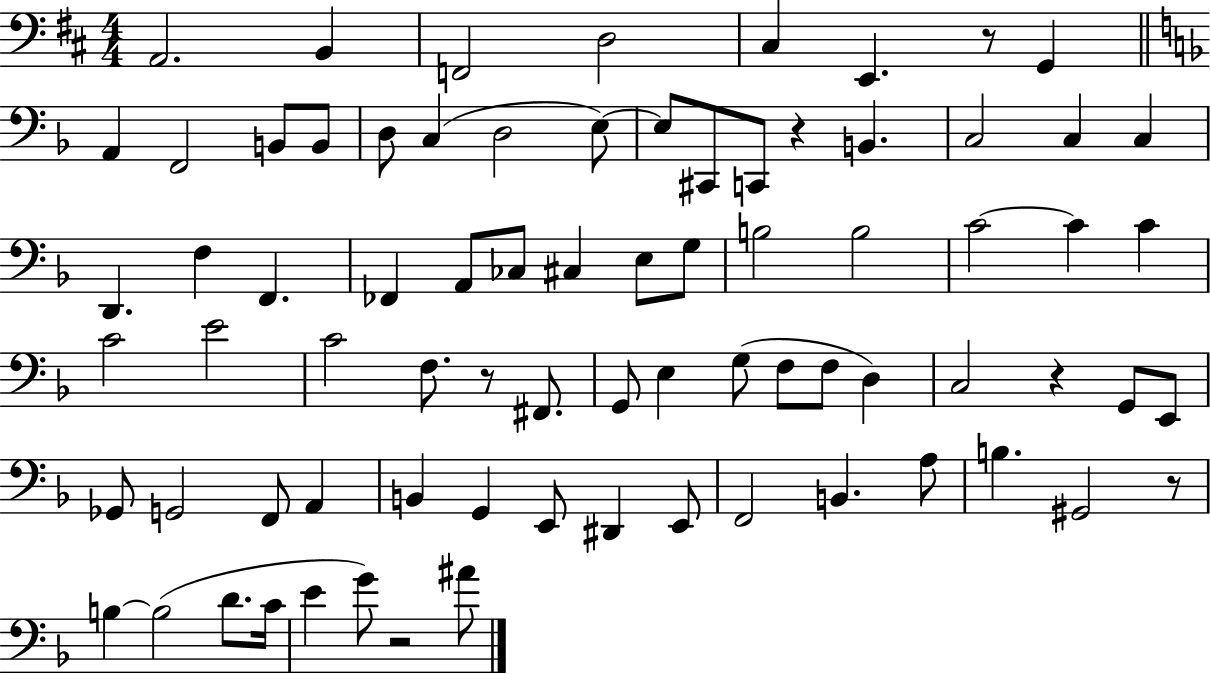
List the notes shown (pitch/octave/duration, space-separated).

A2/h. B2/q F2/h D3/h C#3/q E2/q. R/e G2/q A2/q F2/h B2/e B2/e D3/e C3/q D3/h E3/e E3/e C#2/e C2/e R/q B2/q. C3/h C3/q C3/q D2/q. F3/q F2/q. Fb2/q A2/e Cb3/e C#3/q E3/e G3/e B3/h B3/h C4/h C4/q C4/q C4/h E4/h C4/h F3/e. R/e F#2/e. G2/e E3/q G3/e F3/e F3/e D3/q C3/h R/q G2/e E2/e Gb2/e G2/h F2/e A2/q B2/q G2/q E2/e D#2/q E2/e F2/h B2/q. A3/e B3/q. G#2/h R/e B3/q B3/h D4/e. C4/s E4/q G4/e R/h A#4/e